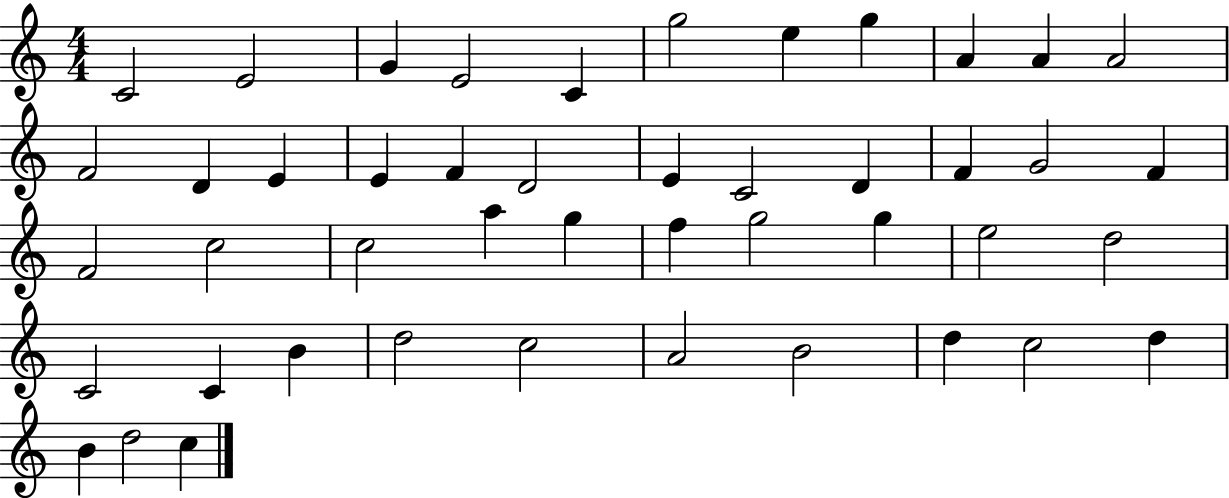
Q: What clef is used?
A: treble